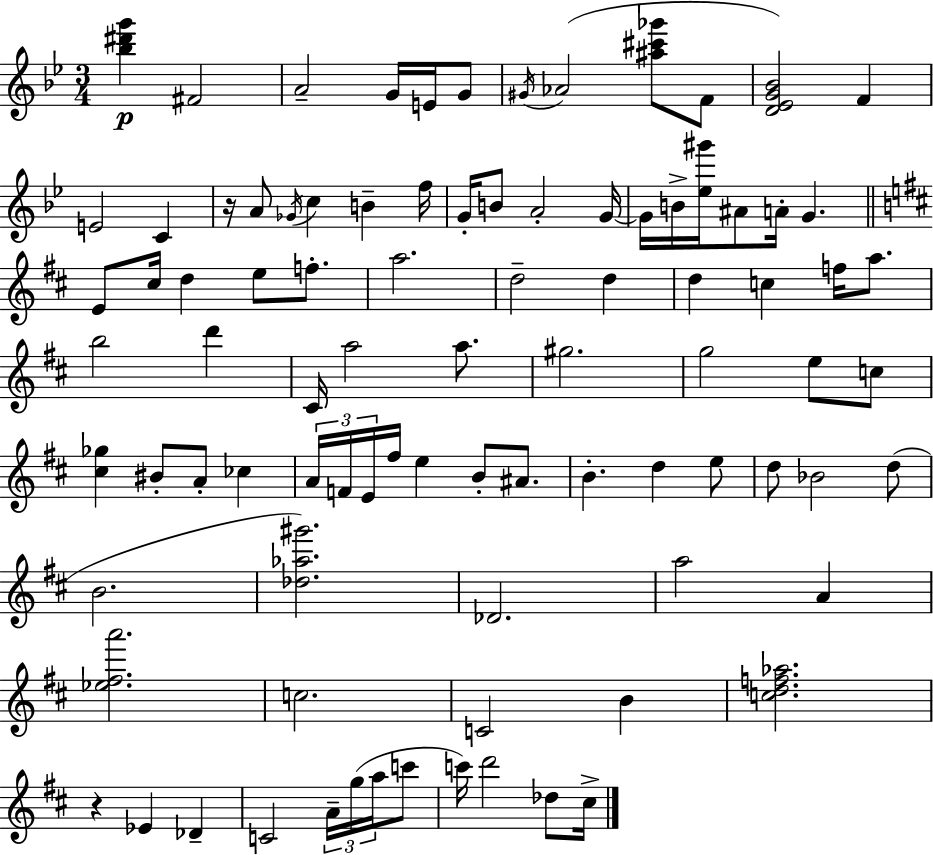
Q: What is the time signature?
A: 3/4